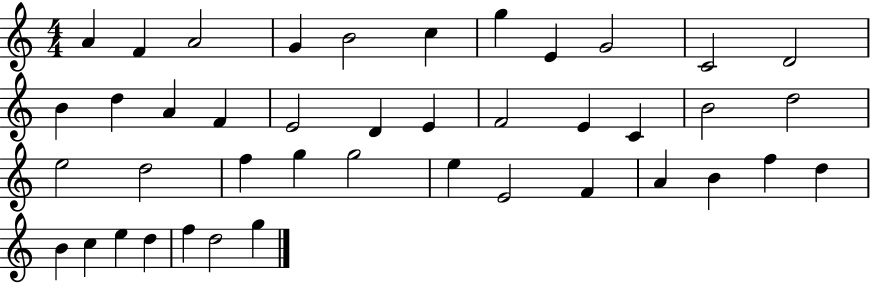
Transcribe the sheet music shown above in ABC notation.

X:1
T:
M:4/4
L:1/8
K:C
A2 F2 A4 | G2 B4 c2 | g2 E2 G4 | C4 D4 |
B2 d2 A2 F2 | E4 D2 E2 | F4 E2 C2 | B4 d4 |
e4 d4 | f2 g2 g4 | e2 E4 F2 | A2 B2 f2 d2 |
B2 c2 e2 d2 | f2 d4 g2 |]